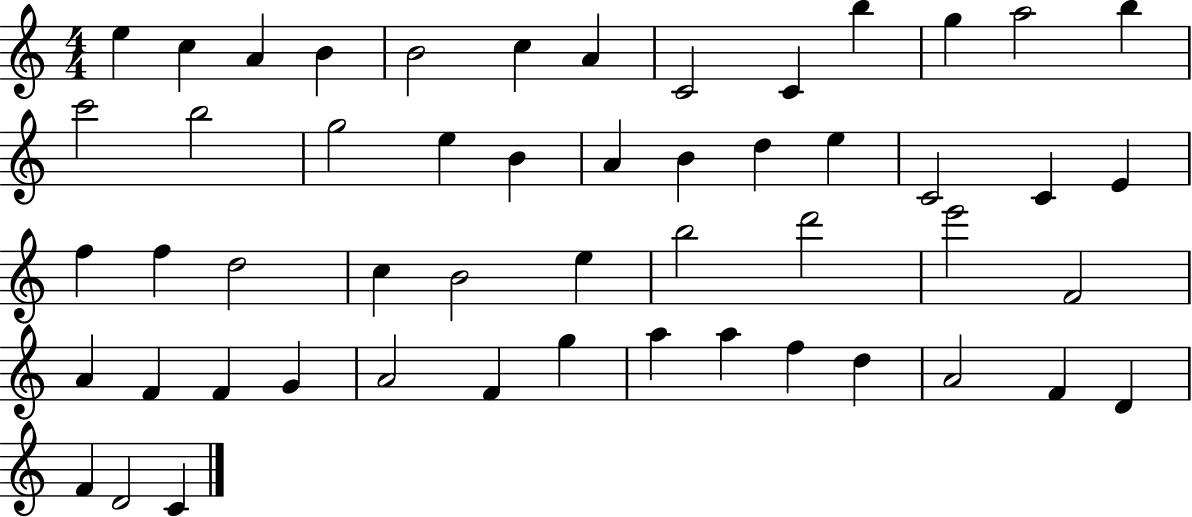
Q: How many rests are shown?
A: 0